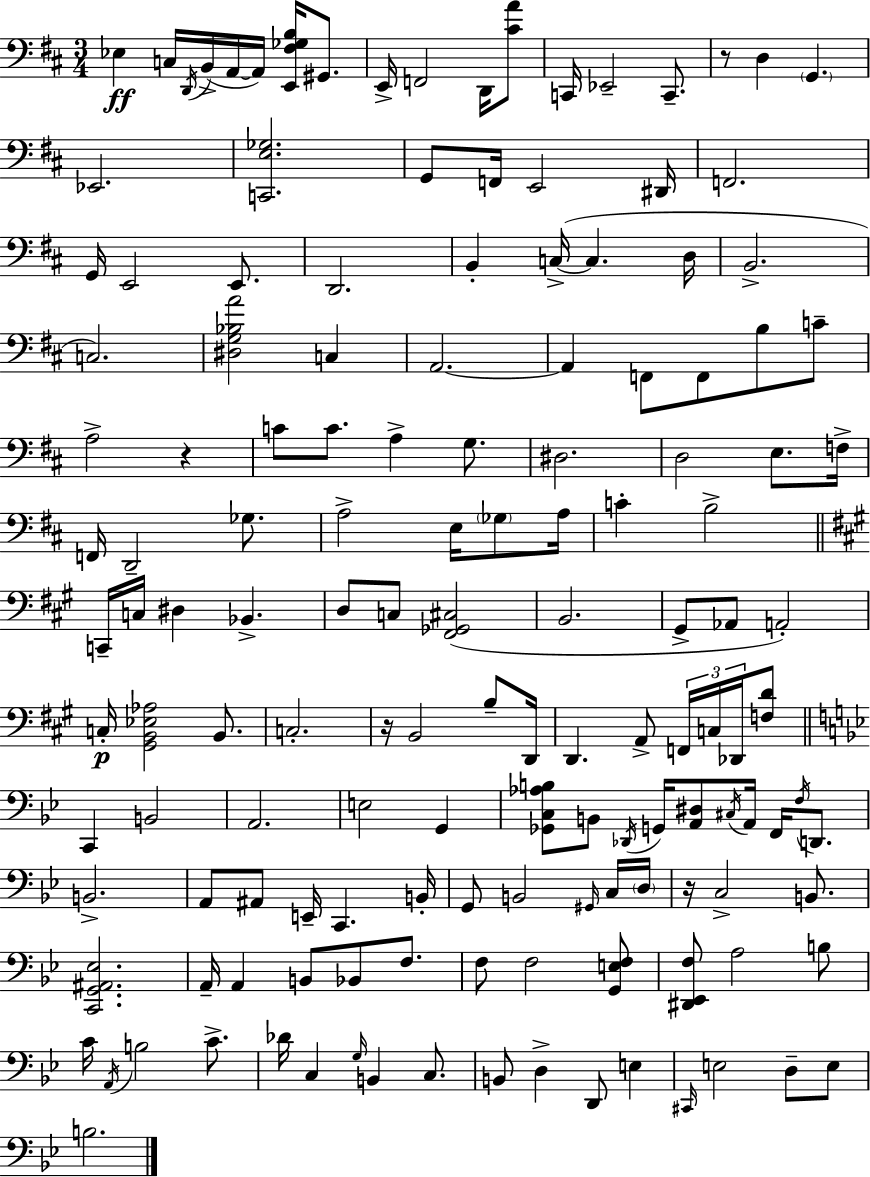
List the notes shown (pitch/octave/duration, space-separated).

Eb3/q C3/s {D2/s} B2/s A2/s A2/s [E2,F#3,Gb3,B3]/s G#2/e. E2/s F2/h D2/s [C#4,A4]/e C2/s Eb2/h C2/e. R/e D3/q G2/q. Eb2/h. [C2,E3,Gb3]/h. G2/e F2/s E2/h D#2/s F2/h. G2/s E2/h E2/e. D2/h. B2/q C3/s C3/q. D3/s B2/h. C3/h. [D#3,G3,Bb3,A4]/h C3/q A2/h. A2/q F2/e F2/e B3/e C4/e A3/h R/q C4/e C4/e. A3/q G3/e. D#3/h. D3/h E3/e. F3/s F2/s D2/h Gb3/e. A3/h E3/s Gb3/e A3/s C4/q B3/h C2/s C3/s D#3/q Bb2/q. D3/e C3/e [F#2,Gb2,C#3]/h B2/h. G#2/e Ab2/e A2/h C3/s [G#2,B2,Eb3,Ab3]/h B2/e. C3/h. R/s B2/h B3/e D2/s D2/q. A2/e 3(F2/s C3/s Db2/s) [F3,D4]/e C2/q B2/h A2/h. E3/h G2/q [Gb2,C3,Ab3,B3]/e B2/e {Db2/s} G2/s [A2,D#3]/e {C#3/s} A2/s F2/s {F3/s} D2/e. B2/h. A2/e A#2/e E2/s C2/q. B2/s G2/e B2/h {G#2/s} C3/s D3/s R/s C3/h B2/e. [C2,G2,A#2,Eb3]/h. A2/s A2/q B2/e Bb2/e F3/e. F3/e F3/h [G2,E3,F3]/e [D#2,Eb2,F3]/e A3/h B3/e C4/s {A2/s} B3/h C4/e. Db4/s C3/q {G3/s} B2/q C3/e. B2/e D3/q D2/e E3/q {C#2/s} E3/h D3/e E3/e B3/h.